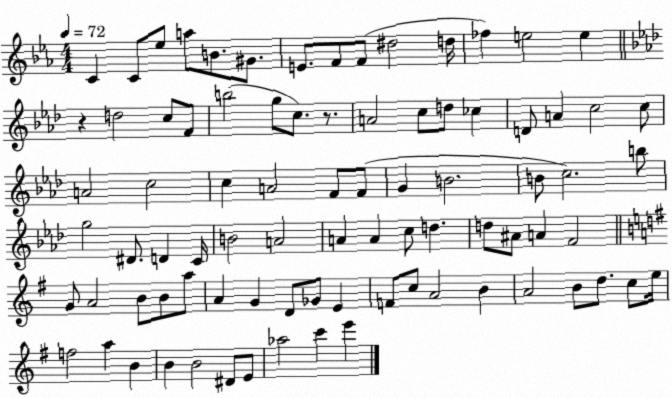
X:1
T:
M:4/4
L:1/8
Q:1/4=72
K:Eb
C2 C e =a =B3/2 ^G3/2 | =E3/2 F (F ^d4 =d/2 | _f2) =e4 =e2 ||
K:Fm
z2 =d4 c F | (=b4 g c3/2) z3/2 | =A4 c =d _c2 | =D =A2 c4 c |
=A4 c4 | c2 =A4 F (F | G2 =B6 | =B c6) =b |
g4 ^D3/2 =D2 C/2 | =B4 =A4 | =A2 =A2 c =d3 | =d ^A =A2 F4 ||
K:G
G A4 B B a | A2 G2 D _G E2 | =F c A4 B2 | A4 B d3/2 c e/2 |
=f4 a2 B2 | B2 B4 ^D E | _a4 c'2 e'2 |]